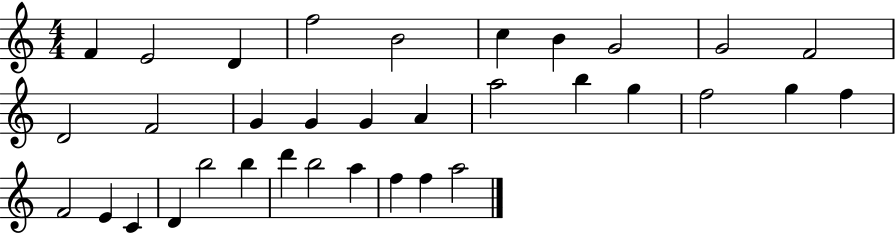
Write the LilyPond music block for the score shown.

{
  \clef treble
  \numericTimeSignature
  \time 4/4
  \key c \major
  f'4 e'2 d'4 | f''2 b'2 | c''4 b'4 g'2 | g'2 f'2 | \break d'2 f'2 | g'4 g'4 g'4 a'4 | a''2 b''4 g''4 | f''2 g''4 f''4 | \break f'2 e'4 c'4 | d'4 b''2 b''4 | d'''4 b''2 a''4 | f''4 f''4 a''2 | \break \bar "|."
}